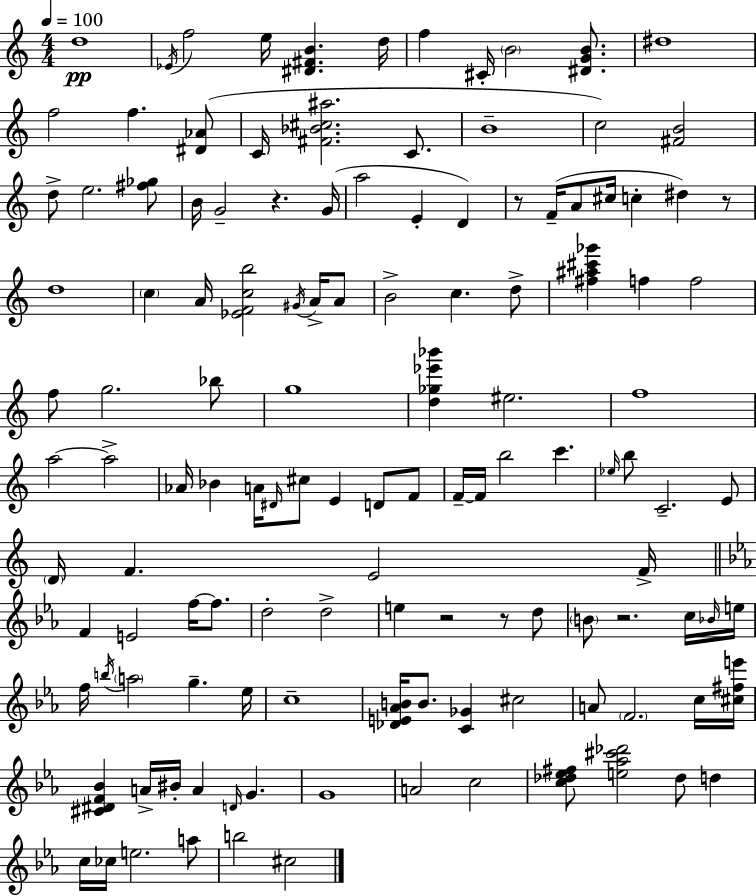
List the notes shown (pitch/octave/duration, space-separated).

D5/w {Eb4/s} F5/h E5/s [D#4,F#4,B4]/q. D5/s F5/q C#4/s B4/h [D#4,G4,B4]/e. D#5/w F5/h F5/q. [D#4,Ab4]/e C4/s [F#4,Bb4,C#5,A#5]/h. C4/e. B4/w C5/h [F#4,B4]/h D5/e E5/h. [F#5,Gb5]/e B4/s G4/h R/q. G4/s A5/h E4/q D4/q R/e F4/s A4/e C#5/s C5/q D#5/q R/e D5/w C5/q A4/s [Eb4,F4,C5,B5]/h {G#4/s} A4/s A4/e B4/h C5/q. D5/e [F#5,A#5,C#6,Gb6]/q F5/q F5/h F5/e G5/h. Bb5/e G5/w [D5,Gb5,Eb6,Bb6]/q E#5/h. F5/w A5/h A5/h Ab4/s Bb4/q A4/s {D#4/s} C#5/e E4/q D4/e F4/e F4/s F4/s B5/h C6/q. {Eb5/s} B5/e C4/h. E4/e D4/s F4/q. E4/h F4/s F4/q E4/h F5/s F5/e. D5/h D5/h E5/q R/h R/e D5/e B4/e R/h. C5/s {Bb4/s} E5/s F5/s {B5/s} A5/h G5/q. Eb5/s C5/w [Db4,E4,Ab4,B4]/s B4/e. [C4,Gb4]/q C#5/h A4/e F4/h. C5/s [C#5,F#5,E6]/s [C#4,D#4,F4,Bb4]/q A4/s B#4/s A4/q {D4/s} G4/q. G4/w A4/h C5/h [C5,Db5,Eb5,F#5]/e [E5,Ab5,C#6,Db6]/h Db5/e D5/q C5/s Cb5/s E5/h. A5/e B5/h C#5/h